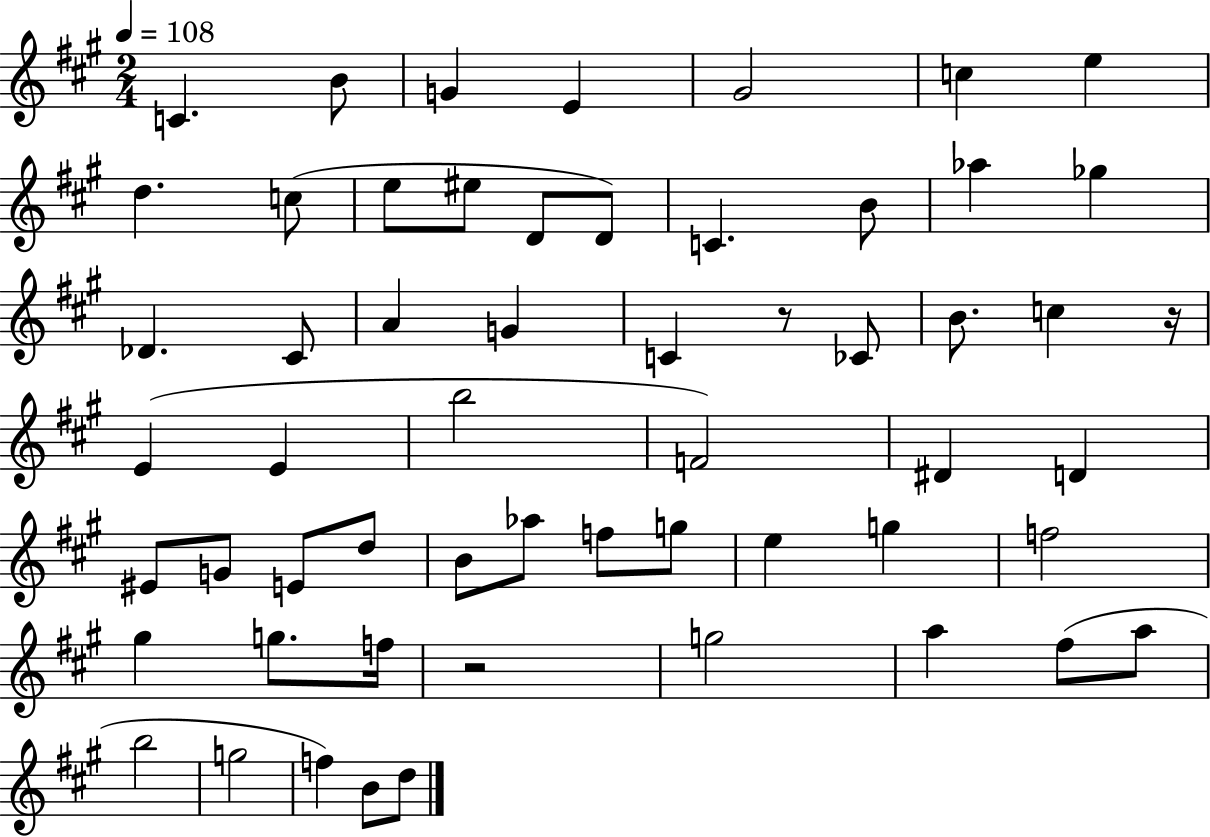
X:1
T:
M:2/4
L:1/8
Q:1/4=108
K:A
=C3 B | =G2 E2 | G4 | =c2 e2 |
d3 (=c | e ^e D D) | =C3 B | _a2 _g2 |
_D3 C | A2 =G2 | =C2 z _C | B3/2 =c2 z/2 |
(E2 E2 | b4 | =F4) | ^D2 =D2 |
^E =G =E d | B _a =f =g | e2 =g2 | =f4 |
g2 =g3/2 =f/2 | z4 | =g4 | a2 (f a |
b4 | =g4 | =f2) B d |]